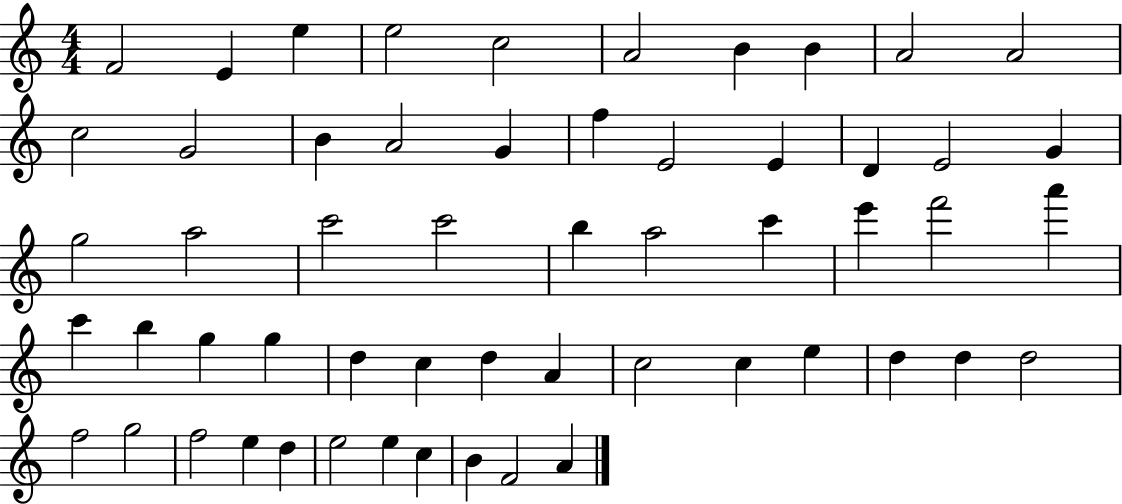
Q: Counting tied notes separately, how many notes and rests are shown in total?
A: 56